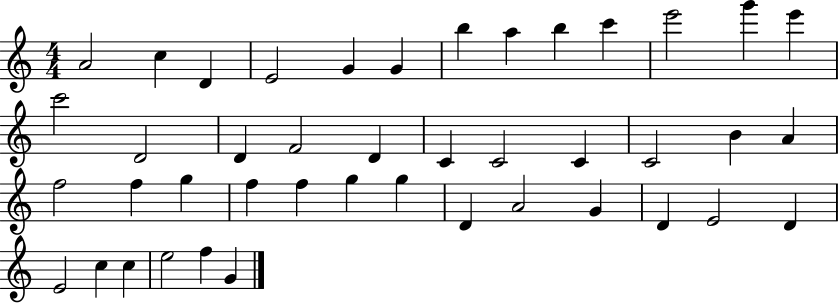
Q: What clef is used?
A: treble